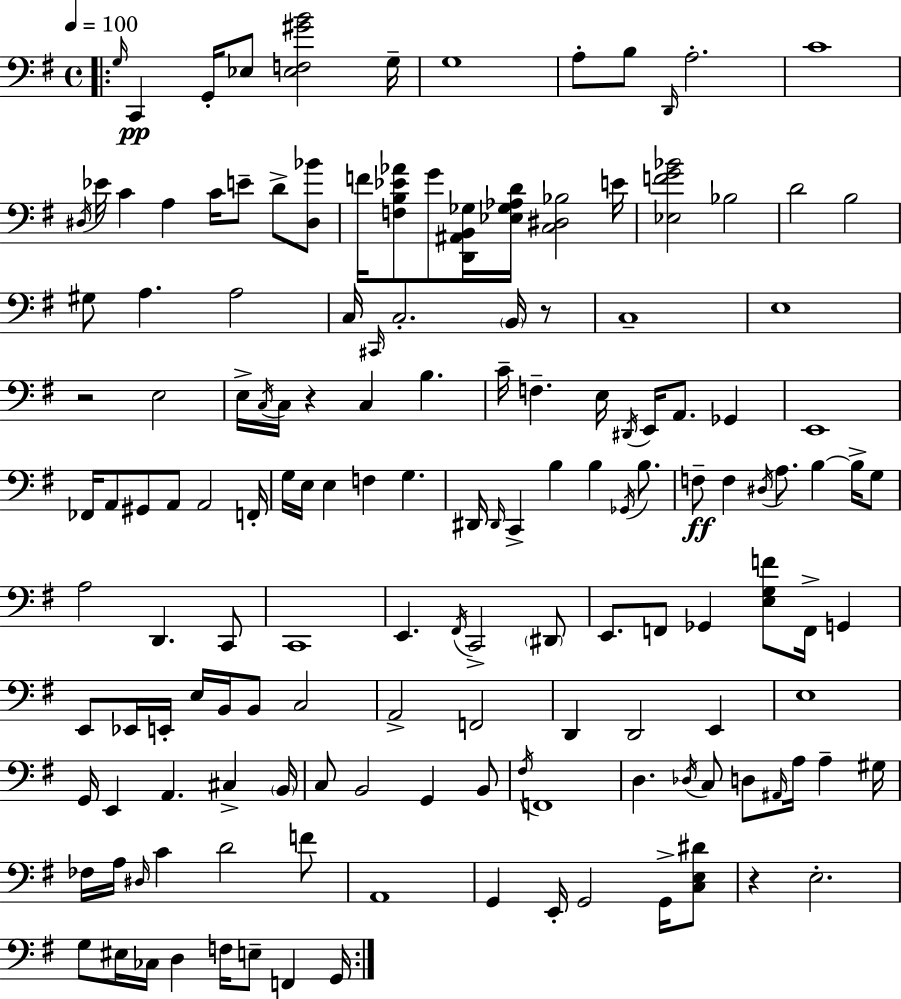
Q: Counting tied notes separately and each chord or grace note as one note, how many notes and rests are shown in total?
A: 150